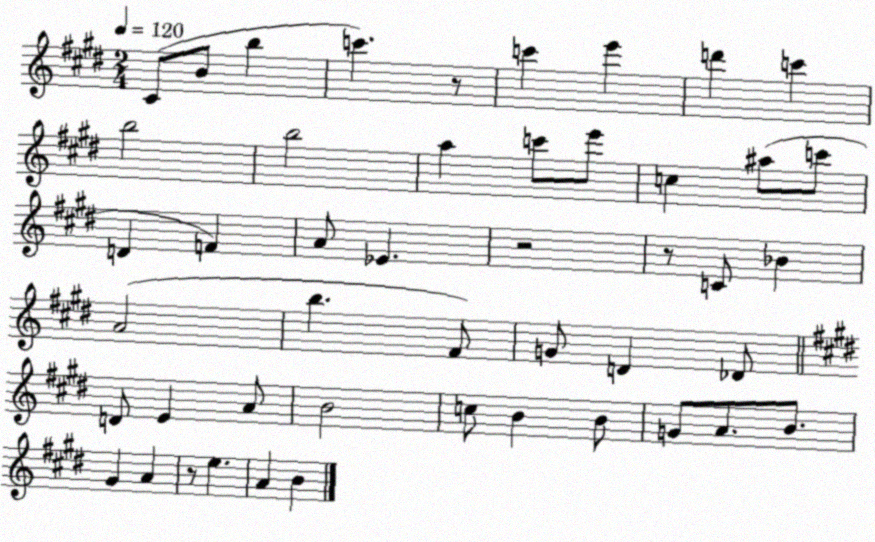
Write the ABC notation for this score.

X:1
T:
M:2/4
L:1/8
Q:1/4=120
K:E
(C B b2 | =c'3) z | =c'2 e'2 | =d'2 =c'2 |
b4 | b4 | a2 =c' e' | =c2 (^a =c' |
=D2 =F2) | A _E3 | z4 | z =C _B2 |
(A4 | b3 F) | =G =D2 _D ||
K:E
=D E2 A | B4 | =c B2 B | =G A3/2 B3/2 |
G2 A2 | z e3 | A2 B2 |]